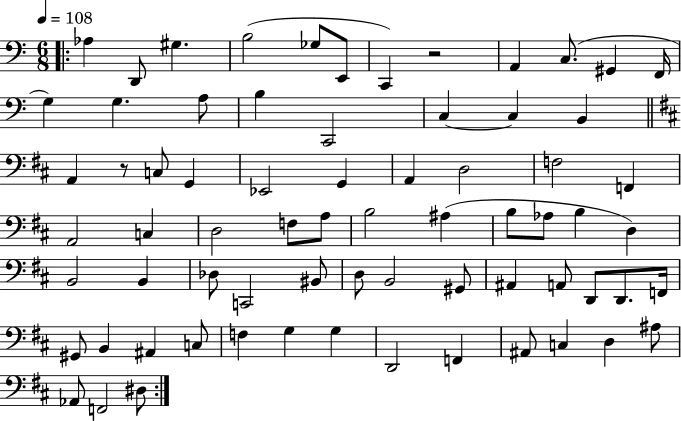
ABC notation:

X:1
T:
M:6/8
L:1/8
Q:1/4=108
K:C clef=bass
|: _A,2 D,, ^G,3 | (B,4 _G, E,, | C,,2) z4 | A,,2 (C,3/2 ^G,,2 F,,/2 |
G,2) G,3 A, | B,2 C,,4 | C,2- C,2 B,,2 ||
K:D clef=bass
A,,2 z =C, G,,2 | _E,,4 G,,2 | A,,2 D,4 | =F,4 =F,,2 |
A,,4 =C,2 | D,4 =F, A, | B,4 (^A,2 | B, _A, B,2 D,2) |
B,,4 B,,2 | _D, =C,,4 ^B,, | D, B,,4 ^G,, | ^A,,2 =A,, D,, D,,3/2 =F,,/2 |
^G,, B,,2 ^A,,2 =C, | =F,2 G,2 G,2 | D,,4 =F,,2 | ^A,, =C,2 D,2 ^A, |
_A,, =F,,4 ^D, :|